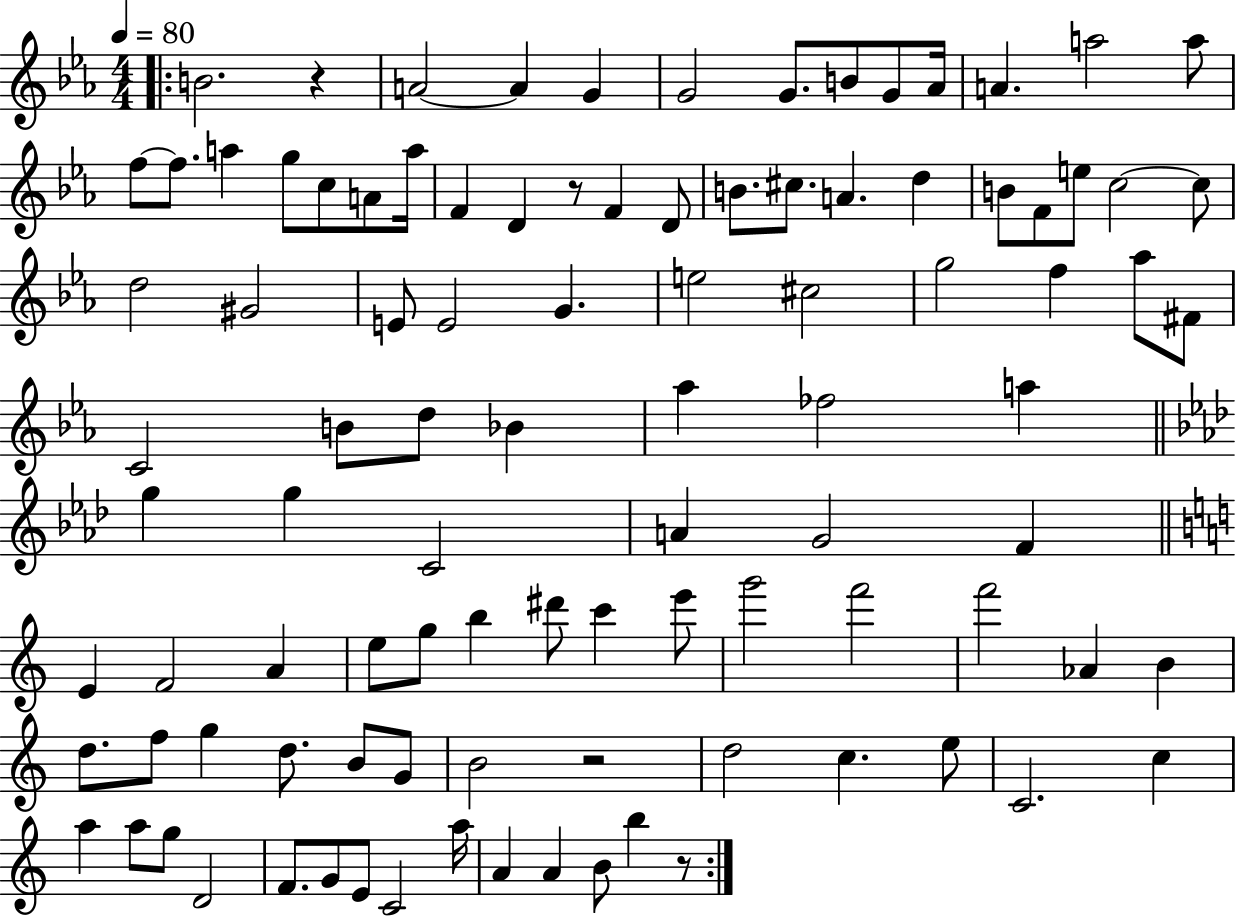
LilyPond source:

{
  \clef treble
  \numericTimeSignature
  \time 4/4
  \key ees \major
  \tempo 4 = 80
  \repeat volta 2 { \bar ".|:" b'2. r4 | a'2~ a'4 g'4 | g'2 g'8. b'8 g'8 aes'16 | a'4. a''2 a''8 | \break f''8~ f''8. a''4 g''8 c''8 a'8 a''16 | f'4 d'4 r8 f'4 d'8 | b'8. cis''8. a'4. d''4 | b'8 f'8 e''8 c''2~ c''8 | \break d''2 gis'2 | e'8 e'2 g'4. | e''2 cis''2 | g''2 f''4 aes''8 fis'8 | \break c'2 b'8 d''8 bes'4 | aes''4 fes''2 a''4 | \bar "||" \break \key f \minor g''4 g''4 c'2 | a'4 g'2 f'4 | \bar "||" \break \key c \major e'4 f'2 a'4 | e''8 g''8 b''4 dis'''8 c'''4 e'''8 | g'''2 f'''2 | f'''2 aes'4 b'4 | \break d''8. f''8 g''4 d''8. b'8 g'8 | b'2 r2 | d''2 c''4. e''8 | c'2. c''4 | \break a''4 a''8 g''8 d'2 | f'8. g'8 e'8 c'2 a''16 | a'4 a'4 b'8 b''4 r8 | }
}